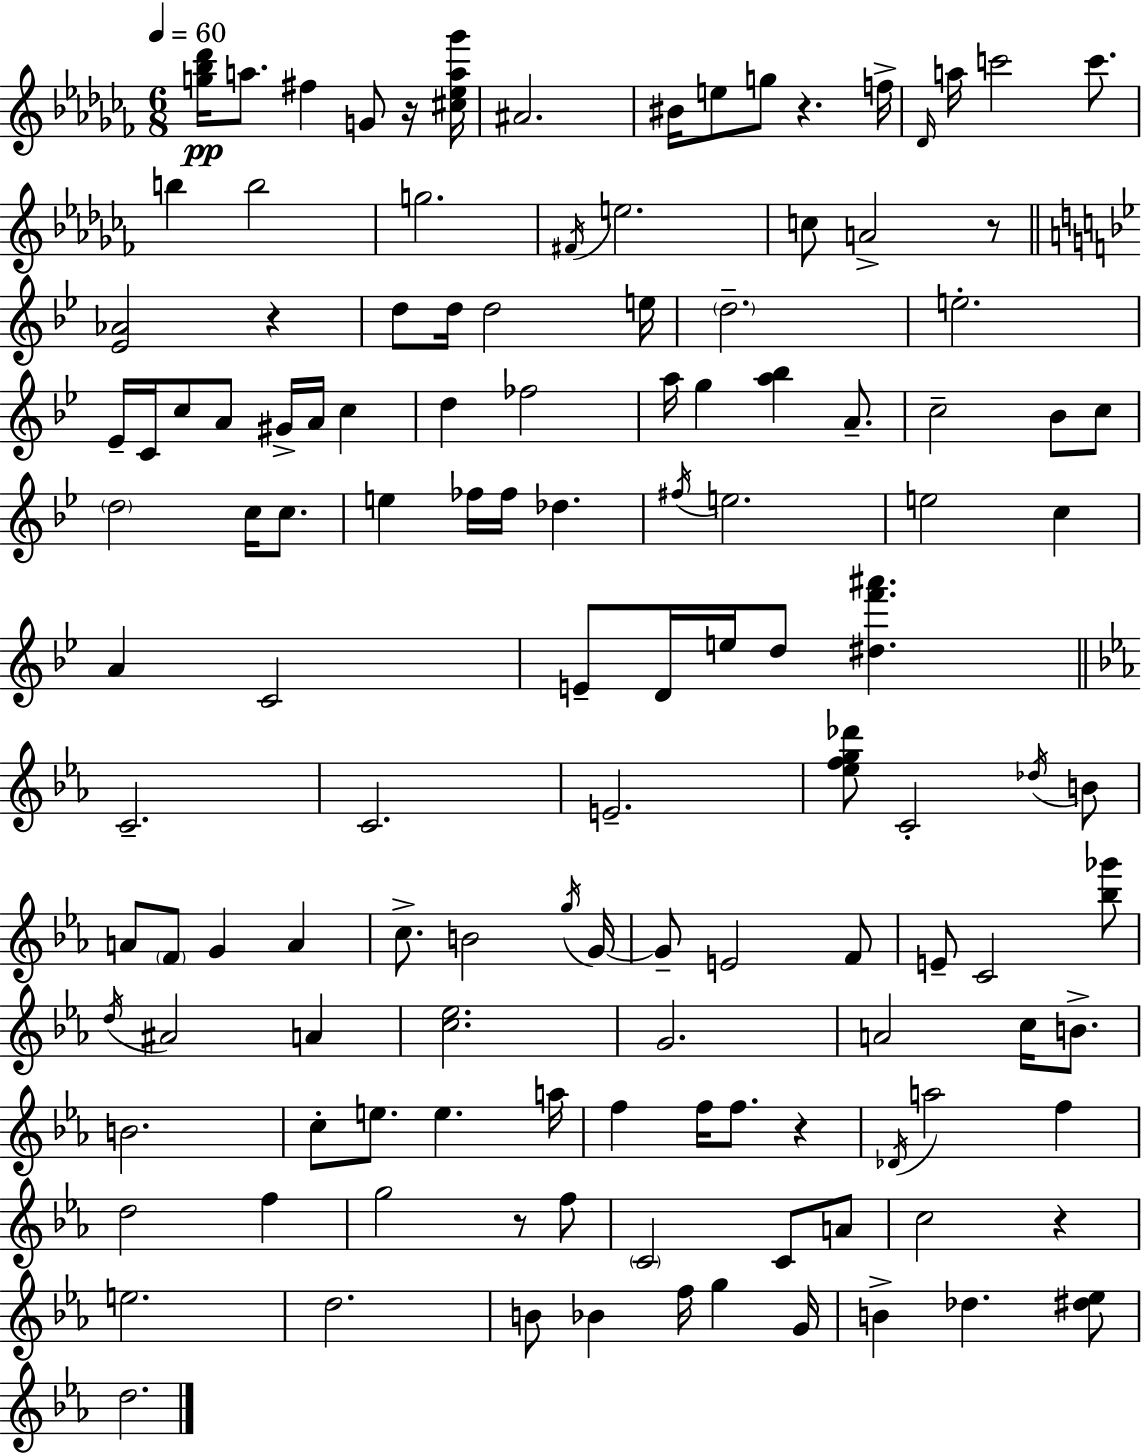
[G5,Bb5,Db6]/s A5/e. F#5/q G4/e R/s [C#5,Eb5,A5,Gb6]/s A#4/h. B#4/s E5/e G5/e R/q. F5/s {Db4/s} A5/s C6/h C6/e. B5/q B5/h G5/h. {F#4/s} E5/h. C5/e A4/h R/e [Eb4,Ab4]/h R/q D5/e D5/s D5/h E5/s D5/h. E5/h. Eb4/s C4/s C5/e A4/e G#4/s A4/s C5/q D5/q Fb5/h A5/s G5/q [A5,Bb5]/q A4/e. C5/h Bb4/e C5/e D5/h C5/s C5/e. E5/q Fb5/s Fb5/s Db5/q. {F#5/s} E5/h. E5/h C5/q A4/q C4/h E4/e D4/s E5/s D5/e [D#5,F6,A#6]/q. C4/h. C4/h. E4/h. [Eb5,F5,G5,Db6]/e C4/h {Db5/s} B4/e A4/e F4/e G4/q A4/q C5/e. B4/h {G5/s} G4/s G4/e E4/h F4/e E4/e C4/h [Bb5,Gb6]/e {D5/s} A#4/h A4/q [C5,Eb5]/h. G4/h. A4/h C5/s B4/e. B4/h. C5/e E5/e. E5/q. A5/s F5/q F5/s F5/e. R/q {Db4/s} A5/h F5/q D5/h F5/q G5/h R/e F5/e C4/h C4/e A4/e C5/h R/q E5/h. D5/h. B4/e Bb4/q F5/s G5/q G4/s B4/q Db5/q. [D#5,Eb5]/e D5/h.